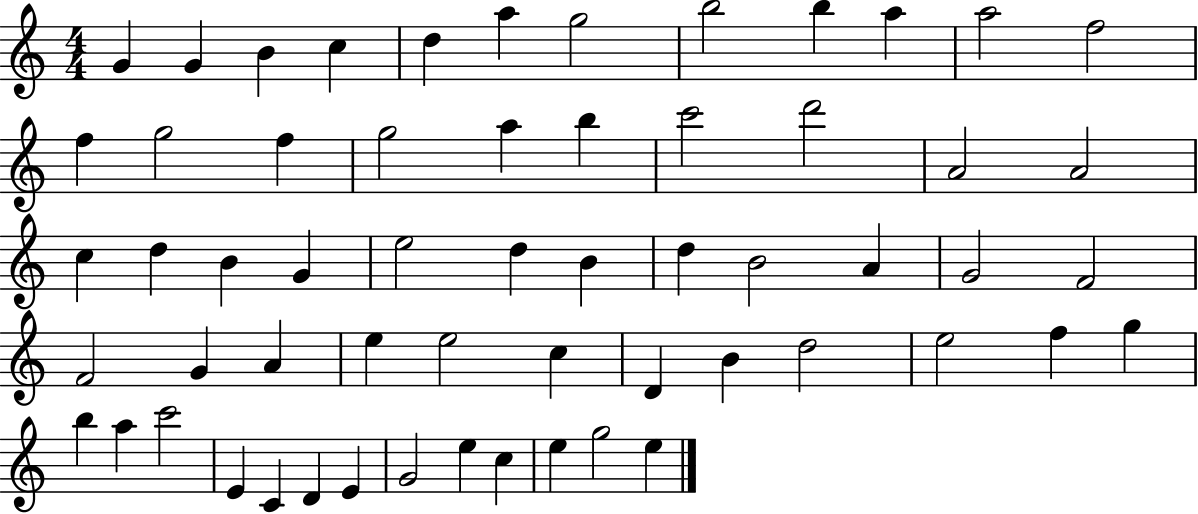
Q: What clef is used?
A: treble